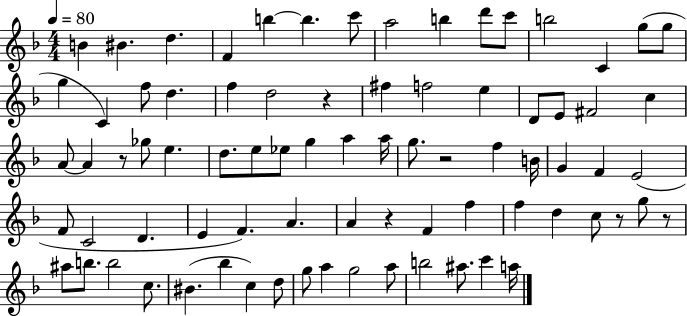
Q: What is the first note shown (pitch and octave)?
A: B4